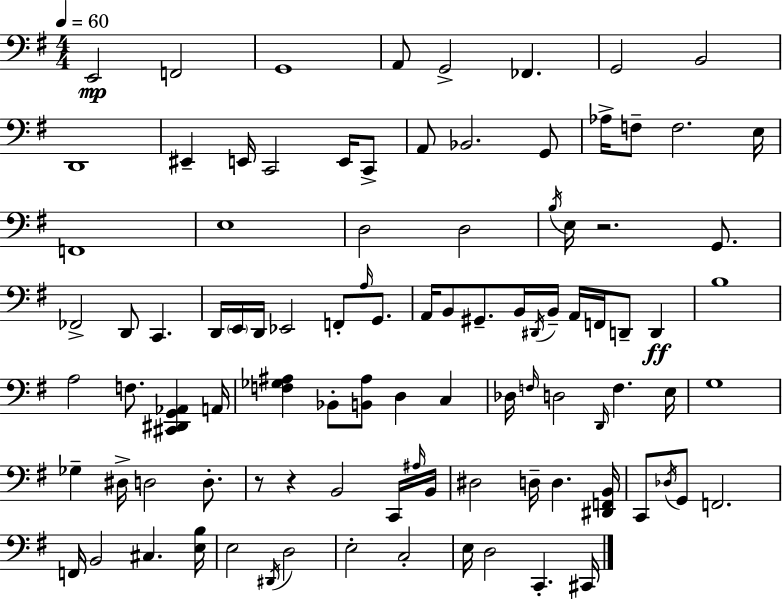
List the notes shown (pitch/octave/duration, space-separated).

E2/h F2/h G2/w A2/e G2/h Fb2/q. G2/h B2/h D2/w E#2/q E2/s C2/h E2/s C2/e A2/e Bb2/h. G2/e Ab3/s F3/e F3/h. E3/s F2/w E3/w D3/h D3/h {B3/s} E3/s R/h. G2/e. Fb2/h D2/e C2/q. D2/s E2/s D2/s Eb2/h F2/e {A3/s} G2/e. A2/s B2/e G#2/e. B2/s {D#2/s} B2/s A2/s F2/s D2/e D2/q B3/w A3/h F3/e. [C#2,D#2,G2,Ab2]/q A2/s [F3,Gb3,A#3]/q Bb2/e [B2,A#3]/e D3/q C3/q Db3/s {F3/s} D3/h {D2/s} F3/q. E3/s G3/w Gb3/q D#3/s D3/h D3/e. R/e R/q B2/h C2/s {A#3/s} B2/s D#3/h D3/s D3/q. [D#2,F2,B2]/s C2/e {Db3/s} G2/e F2/h. F2/s B2/h C#3/q. [E3,B3]/s E3/h {D#2/s} D3/h E3/h C3/h E3/s D3/h C2/q. C#2/s